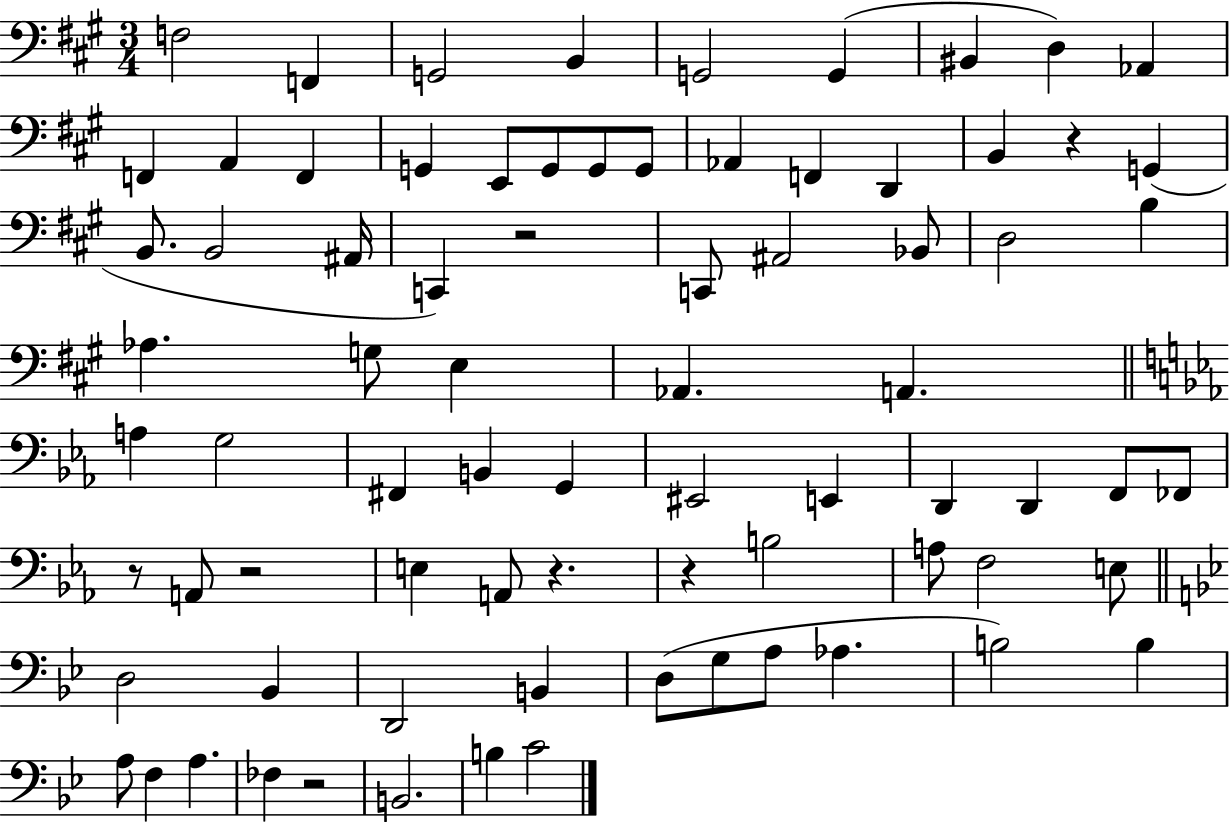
F3/h F2/q G2/h B2/q G2/h G2/q B#2/q D3/q Ab2/q F2/q A2/q F2/q G2/q E2/e G2/e G2/e G2/e Ab2/q F2/q D2/q B2/q R/q G2/q B2/e. B2/h A#2/s C2/q R/h C2/e A#2/h Bb2/e D3/h B3/q Ab3/q. G3/e E3/q Ab2/q. A2/q. A3/q G3/h F#2/q B2/q G2/q E#2/h E2/q D2/q D2/q F2/e Fb2/e R/e A2/e R/h E3/q A2/e R/q. R/q B3/h A3/e F3/h E3/e D3/h Bb2/q D2/h B2/q D3/e G3/e A3/e Ab3/q. B3/h B3/q A3/e F3/q A3/q. Fb3/q R/h B2/h. B3/q C4/h